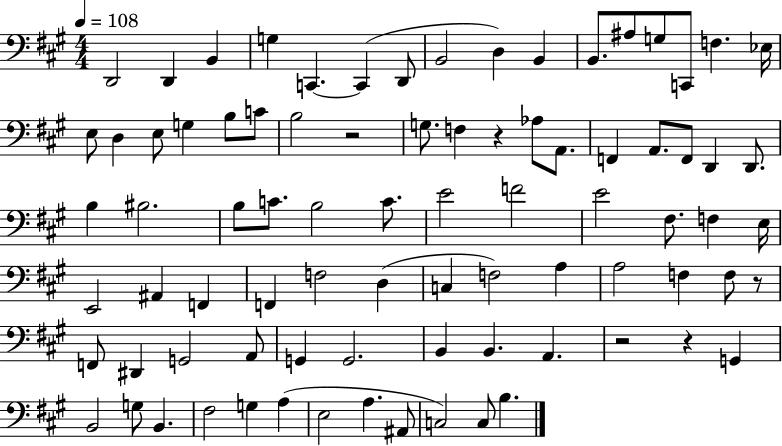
D2/h D2/q B2/q G3/q C2/q. C2/q D2/e B2/h D3/q B2/q B2/e. A#3/e G3/e C2/e F3/q. Eb3/s E3/e D3/q E3/e G3/q B3/e C4/e B3/h R/h G3/e. F3/q R/q Ab3/e A2/e. F2/q A2/e. F2/e D2/q D2/e. B3/q B#3/h. B3/e C4/e. B3/h C4/e. E4/h F4/h E4/h F#3/e. F3/q E3/s E2/h A#2/q F2/q F2/q F3/h D3/q C3/q F3/h A3/q A3/h F3/q F3/e R/e F2/e D#2/q G2/h A2/e G2/q G2/h. B2/q B2/q. A2/q. R/h R/q G2/q B2/h G3/e B2/q. F#3/h G3/q A3/q E3/h A3/q. A#2/e C3/h C3/e B3/q.